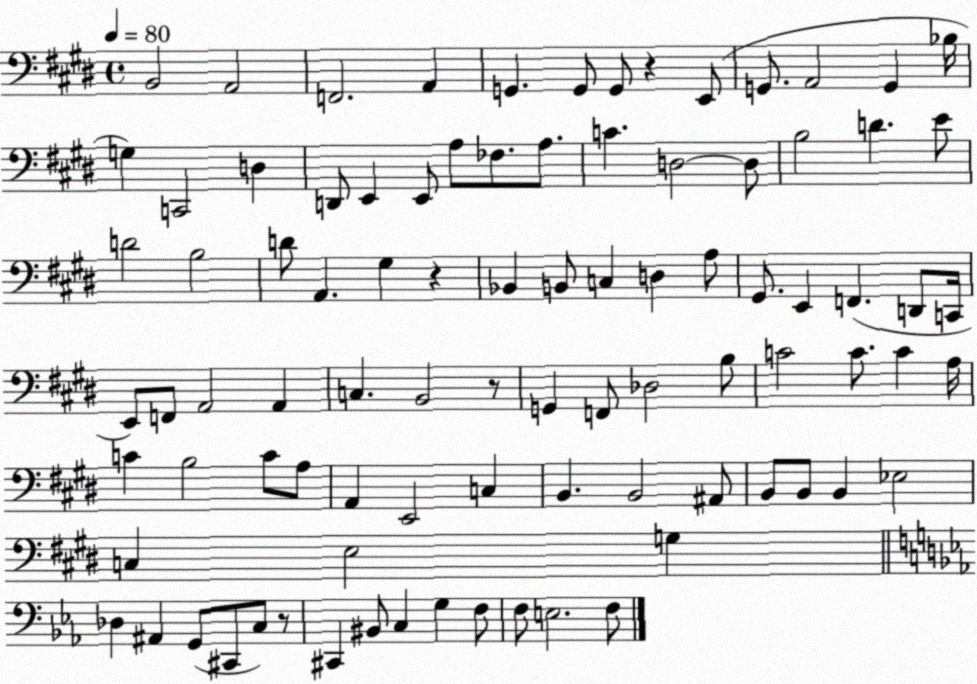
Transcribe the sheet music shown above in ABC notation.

X:1
T:
M:C
L:1/8
Q:1/4=80
K:E clef=bass
B,,4 A,,4 | =F,,6 A,,2 | =G,,3 =G,, =G,, z2 (E,, | =G,,3/2 A,,4 =G,,2 _B,/2 |
=G,2) =C,,4 =D,2 | =D,, E,,2 E,, A, _F,3/2 A,3/2 | =C3 =D,4- =D, | B,4 =D3 E |
=D4 B,4 | =D A,,3 G,2 z2 | _B,,2 =B,, =C,2 =D,2 A, | G,,3/2 E,,2 (=F,,3 =D,, =C,,/2 |
E,,) =F,, A,,4 A,,2 | =C,3 B,,4 z | =G,,2 =F,, _D,4 B, | =C4 =C3/2 =C2 A,/2 |
=C2 B,4 =C A, | A,,2 E,,4 =C,2 | B,,3 B,,4 ^A,, | B,, B,, B,,2 _E,4 |
=C,2 E,4 =G,2 ||
K:Eb clef=bass
_D,2 ^A,,2 (G,, ^C,, =C,) z | ^C,,2 ^B,, =C,2 G,2 F, | F, =E,6 F, |]